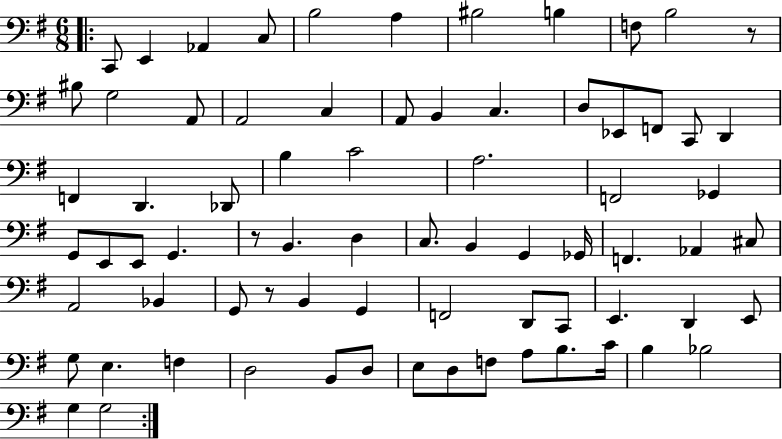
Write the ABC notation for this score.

X:1
T:
M:6/8
L:1/8
K:G clef=bass
|: C,, E,,2 _A,,2 C, | B,4 A,2 | ^B,4 =B,2 | =F, B,4 z |
^B, G,4 A,, | A,,4 C,2 | A,, B,,2 C,3 | D, _E,, =F,, C,, D,,2 |
=F,,2 D,,3 _D,, | B,2 C4 | A,6 | =F,,4 _G,,2 |
G,, E,, E,, G,,3 | z B,,3 D,2 | C,3/2 B,,2 G,,2 _G,,/2 | =F,,3 _A,,2 ^C, |
A,,4 _B,,2 | G,, z B,,2 G,,2 | =F,,4 D,, C,, | E,,3 D,,2 E,, |
G, E,3 =F,2 | D,4 B,, D, | E, D, =F, A, B,3/2 C/2 | B,2 _B,4 |
G,2 G,4 :|